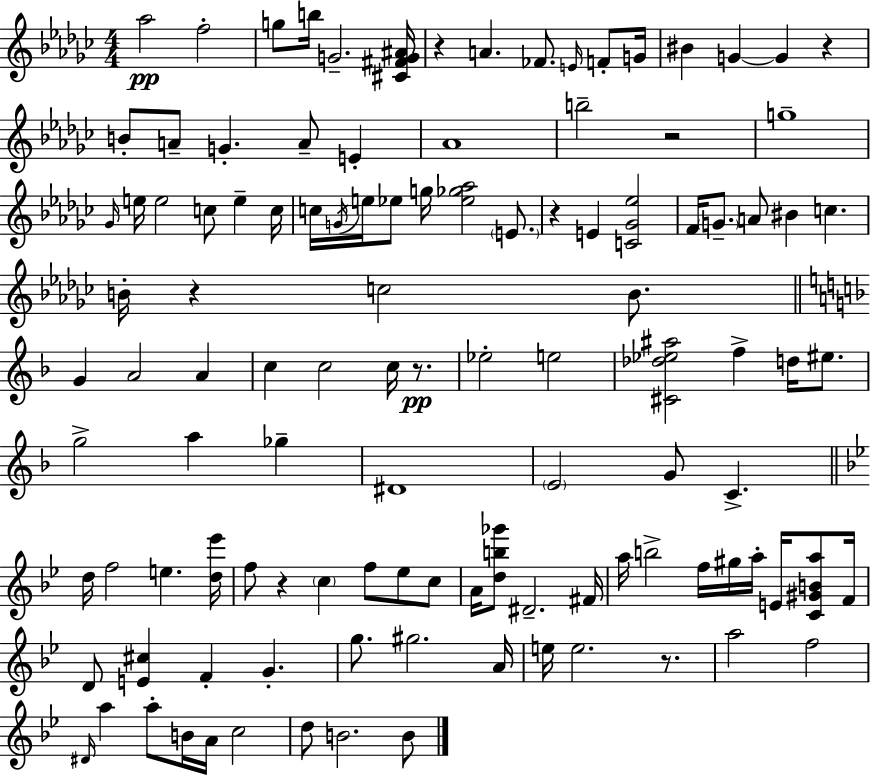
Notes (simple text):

Ab5/h F5/h G5/e B5/s G4/h. [C#4,F#4,G4,A#4]/s R/q A4/q. Fb4/e. {E4/s} F4/e G4/s B#4/q G4/q G4/q R/q B4/e A4/e G4/q. A4/e E4/q Ab4/w B5/h R/h G5/w {Gb4/s} E5/s E5/h C5/e E5/q C5/s C5/s {G4/s} E5/s Eb5/e G5/s [Eb5,Gb5,Ab5]/h E4/e. R/q E4/q [C4,Gb4,Eb5]/h F4/s G4/e. A4/e B#4/q C5/q. B4/s R/q C5/h B4/e. G4/q A4/h A4/q C5/q C5/h C5/s R/e. Eb5/h E5/h [C#4,Db5,Eb5,A#5]/h F5/q D5/s E#5/e. G5/h A5/q Gb5/q D#4/w E4/h G4/e C4/q. D5/s F5/h E5/q. [D5,Eb6]/s F5/e R/q C5/q F5/e Eb5/e C5/e A4/s [D5,B5,Gb6]/e D#4/h. F#4/s A5/s B5/h F5/s G#5/s A5/s E4/s [C4,G#4,B4,A5]/e F4/s D4/e [E4,C#5]/q F4/q G4/q. G5/e. G#5/h. A4/s E5/s E5/h. R/e. A5/h F5/h {D#4/s} A5/q A5/e B4/s A4/s C5/h D5/e B4/h. B4/e